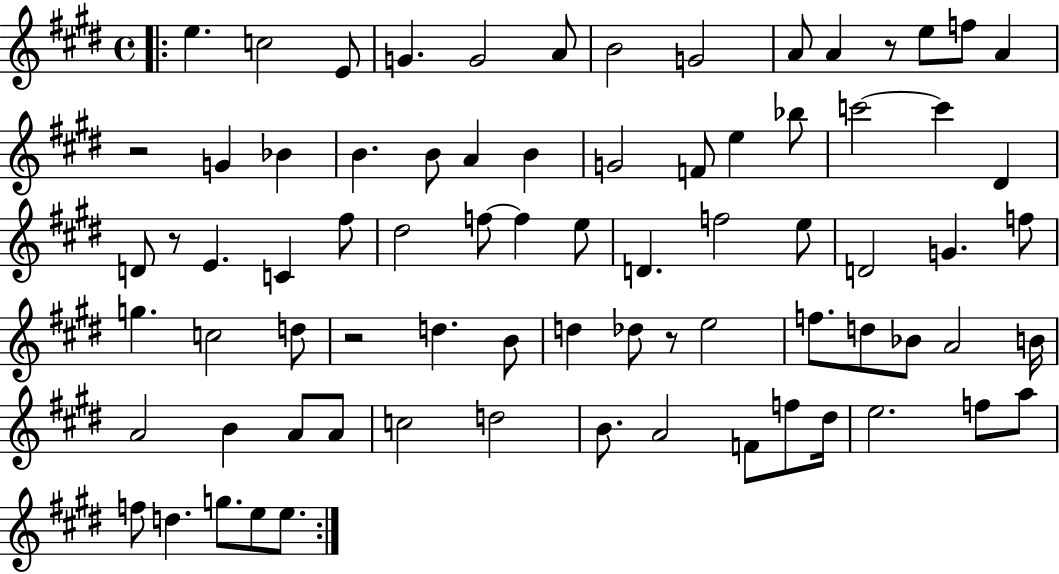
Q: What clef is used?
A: treble